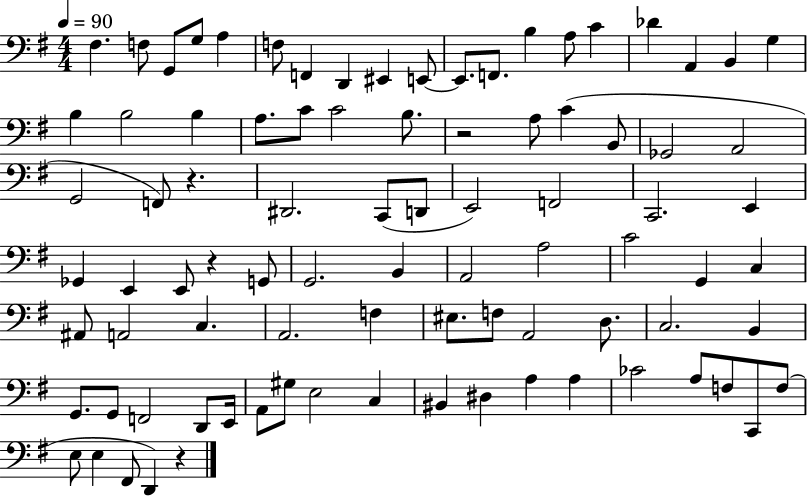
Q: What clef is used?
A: bass